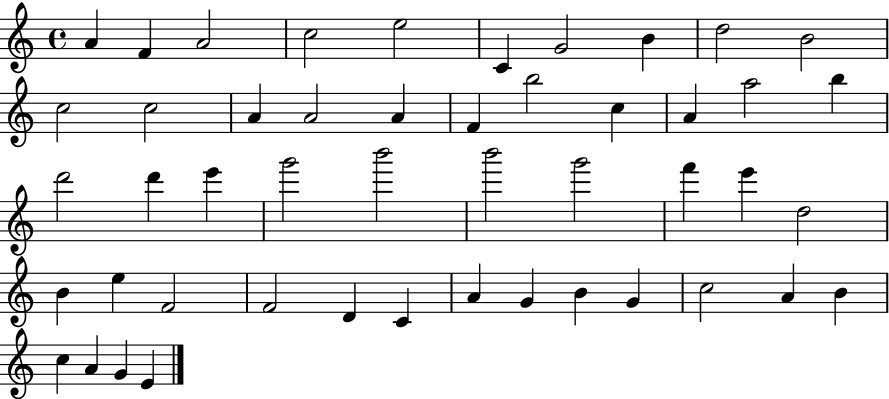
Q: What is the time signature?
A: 4/4